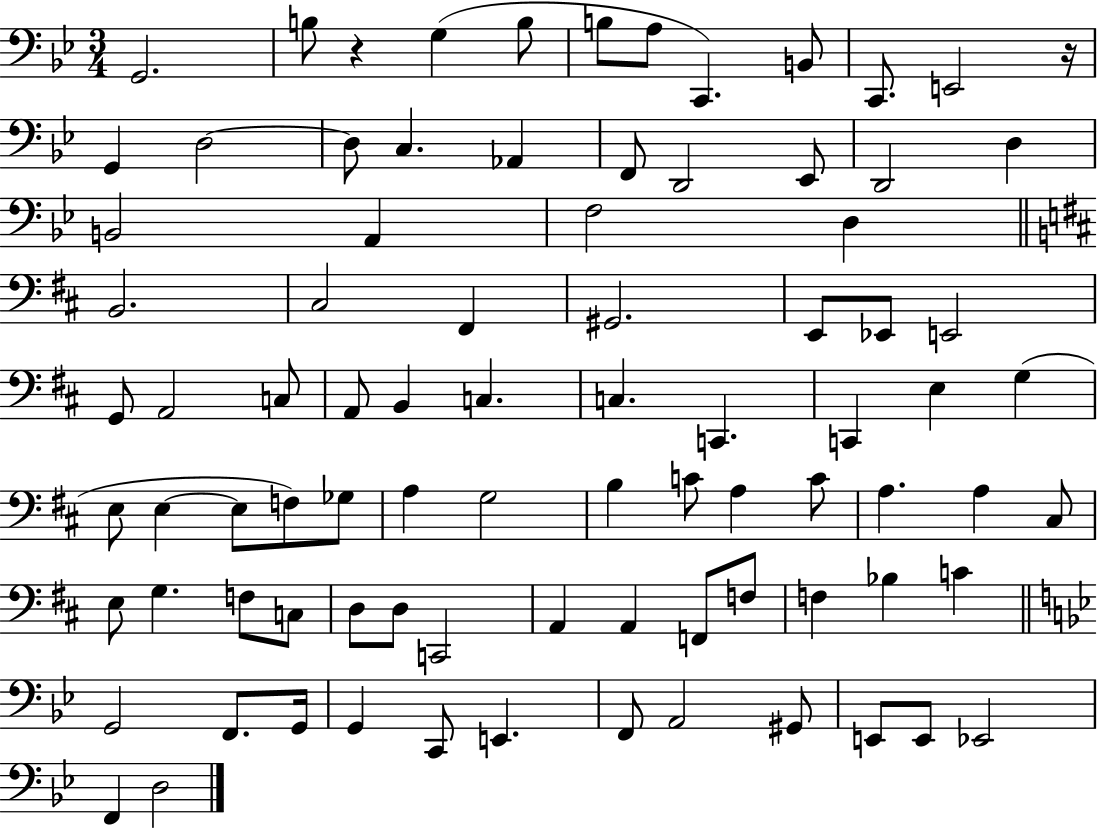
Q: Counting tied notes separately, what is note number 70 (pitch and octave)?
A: C4